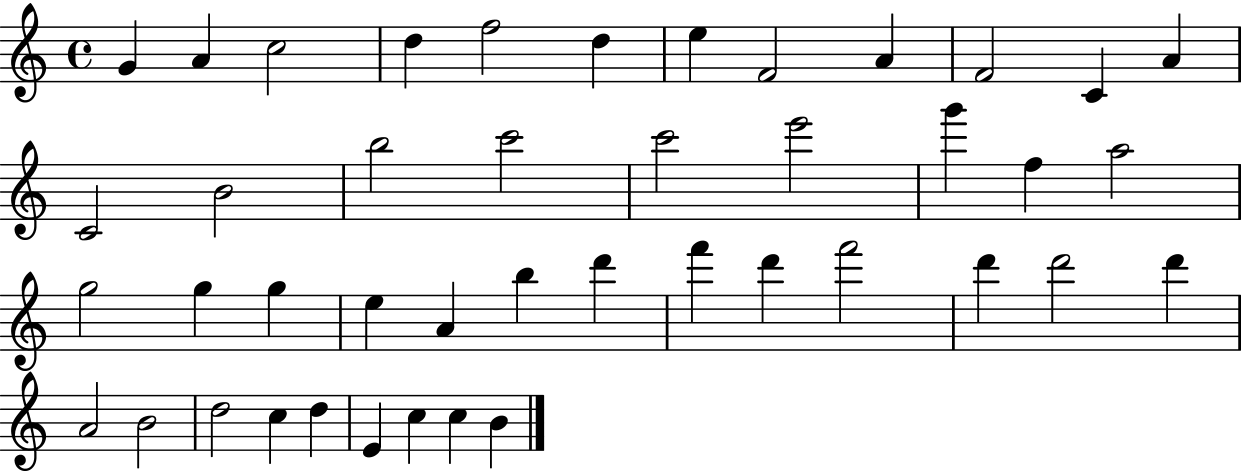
G4/q A4/q C5/h D5/q F5/h D5/q E5/q F4/h A4/q F4/h C4/q A4/q C4/h B4/h B5/h C6/h C6/h E6/h G6/q F5/q A5/h G5/h G5/q G5/q E5/q A4/q B5/q D6/q F6/q D6/q F6/h D6/q D6/h D6/q A4/h B4/h D5/h C5/q D5/q E4/q C5/q C5/q B4/q